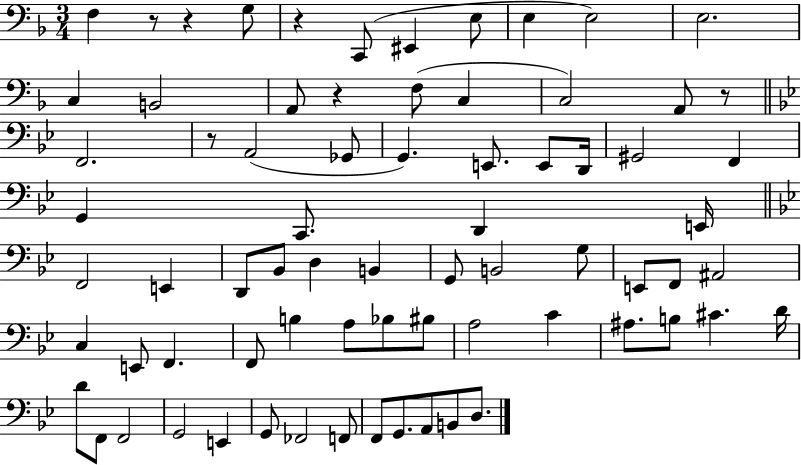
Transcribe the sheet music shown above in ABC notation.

X:1
T:
M:3/4
L:1/8
K:F clef=bass
F,2 z z2 G, | z2 (C,, ^E,,2 =E, | E,2 E,4) | E,6 |
C,2 =B,,4 | A,, z2 (F, C,2 | C,4) A,, z ||
K:Bb clef=bass
F,,6 | z (A,,4 _G,, | G,,3) =E,,3/2 =E,, D,,/2 | ^G,,4 F,,2 |
G,,2 C,,3/2 D,,2 =E,,/2 ||
K:Bb clef=bass
F,,4 =E,,2 | D,, B,, D,2 =B,,2 | G,, =B,,4 G, | =E,, F,, ^A,,4 |
C,2 =E,, F,,3 | F,, =B,2 A, _B, ^B, | A,4 C2 | ^A,3/2 =B, ^C3 D/2 |
D F,, F,,4 | G,,4 =E,,2 | G,, _F,,4 =F,, | F,, G,,3/2 A,, =B,, D,3/2 |]